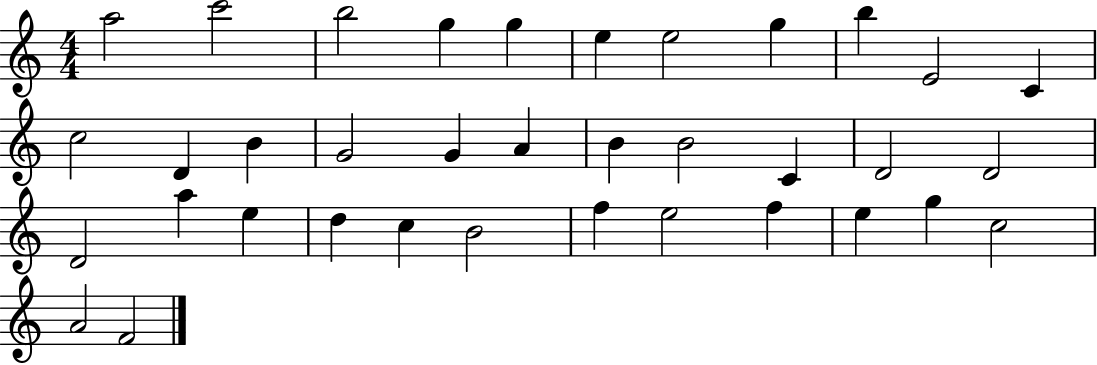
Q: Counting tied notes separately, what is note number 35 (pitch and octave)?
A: A4